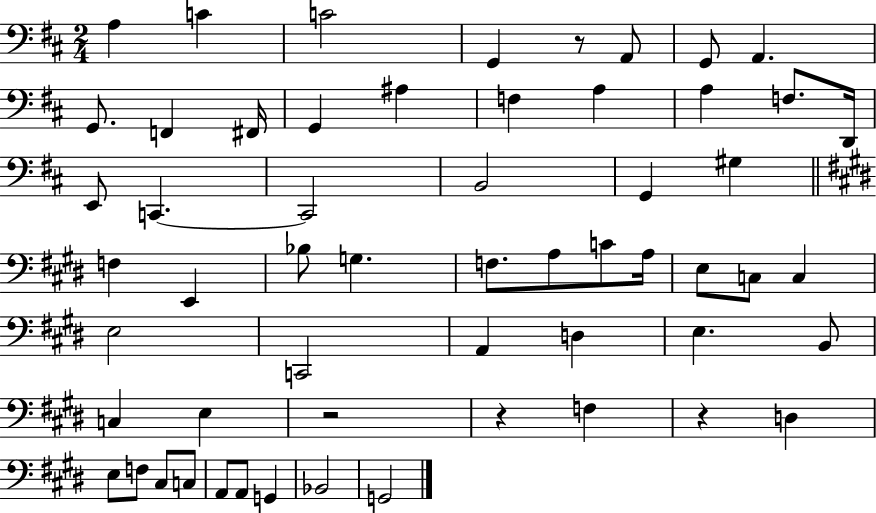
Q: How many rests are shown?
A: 4